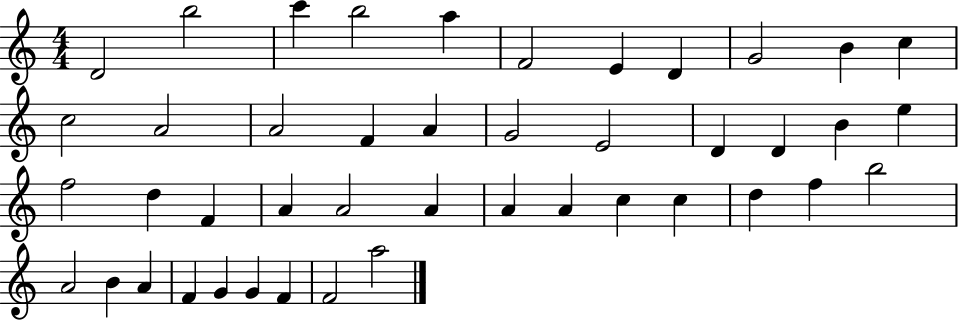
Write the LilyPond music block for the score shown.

{
  \clef treble
  \numericTimeSignature
  \time 4/4
  \key c \major
  d'2 b''2 | c'''4 b''2 a''4 | f'2 e'4 d'4 | g'2 b'4 c''4 | \break c''2 a'2 | a'2 f'4 a'4 | g'2 e'2 | d'4 d'4 b'4 e''4 | \break f''2 d''4 f'4 | a'4 a'2 a'4 | a'4 a'4 c''4 c''4 | d''4 f''4 b''2 | \break a'2 b'4 a'4 | f'4 g'4 g'4 f'4 | f'2 a''2 | \bar "|."
}